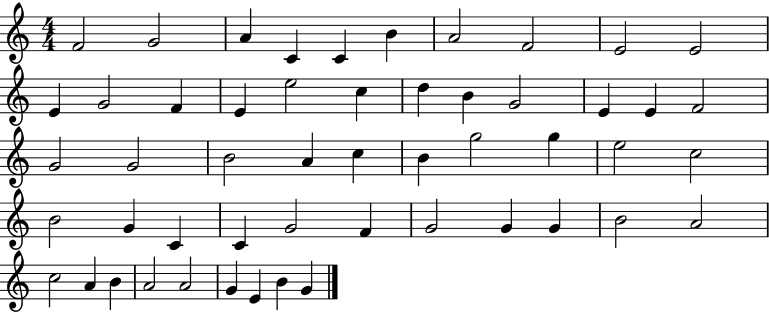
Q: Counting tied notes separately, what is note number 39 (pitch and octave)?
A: G4